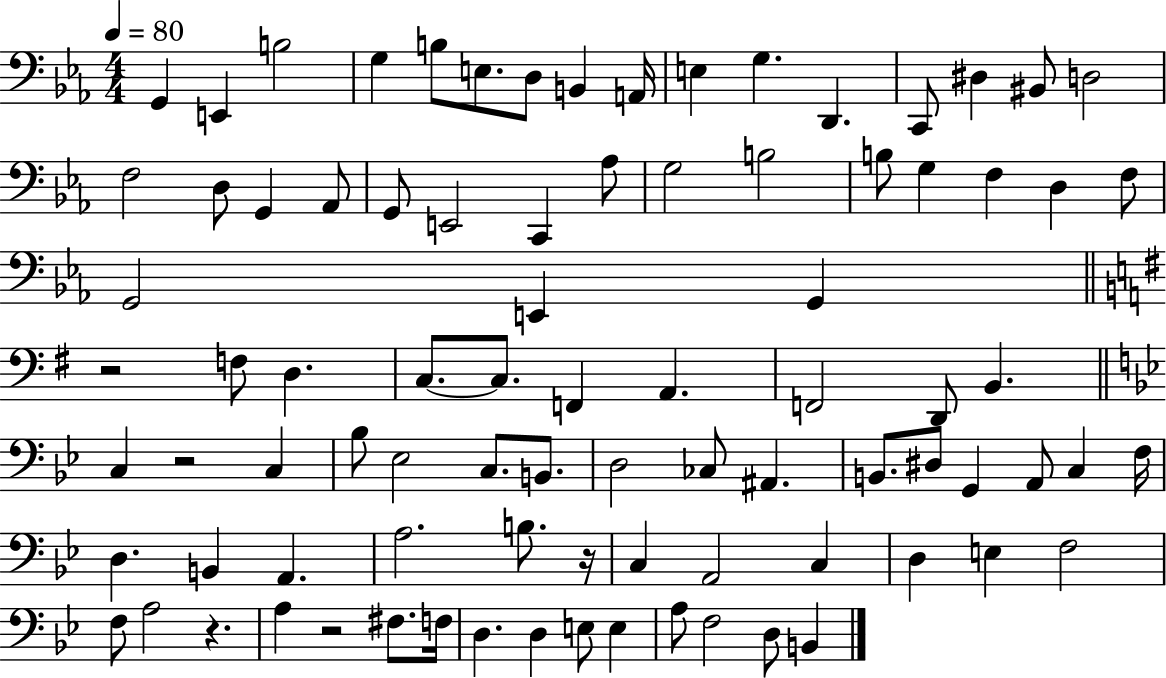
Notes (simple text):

G2/q E2/q B3/h G3/q B3/e E3/e. D3/e B2/q A2/s E3/q G3/q. D2/q. C2/e D#3/q B#2/e D3/h F3/h D3/e G2/q Ab2/e G2/e E2/h C2/q Ab3/e G3/h B3/h B3/e G3/q F3/q D3/q F3/e G2/h E2/q G2/q R/h F3/e D3/q. C3/e. C3/e. F2/q A2/q. F2/h D2/e B2/q. C3/q R/h C3/q Bb3/e Eb3/h C3/e. B2/e. D3/h Cb3/e A#2/q. B2/e. D#3/e G2/q A2/e C3/q F3/s D3/q. B2/q A2/q. A3/h. B3/e. R/s C3/q A2/h C3/q D3/q E3/q F3/h F3/e A3/h R/q. A3/q R/h F#3/e. F3/s D3/q. D3/q E3/e E3/q A3/e F3/h D3/e B2/q